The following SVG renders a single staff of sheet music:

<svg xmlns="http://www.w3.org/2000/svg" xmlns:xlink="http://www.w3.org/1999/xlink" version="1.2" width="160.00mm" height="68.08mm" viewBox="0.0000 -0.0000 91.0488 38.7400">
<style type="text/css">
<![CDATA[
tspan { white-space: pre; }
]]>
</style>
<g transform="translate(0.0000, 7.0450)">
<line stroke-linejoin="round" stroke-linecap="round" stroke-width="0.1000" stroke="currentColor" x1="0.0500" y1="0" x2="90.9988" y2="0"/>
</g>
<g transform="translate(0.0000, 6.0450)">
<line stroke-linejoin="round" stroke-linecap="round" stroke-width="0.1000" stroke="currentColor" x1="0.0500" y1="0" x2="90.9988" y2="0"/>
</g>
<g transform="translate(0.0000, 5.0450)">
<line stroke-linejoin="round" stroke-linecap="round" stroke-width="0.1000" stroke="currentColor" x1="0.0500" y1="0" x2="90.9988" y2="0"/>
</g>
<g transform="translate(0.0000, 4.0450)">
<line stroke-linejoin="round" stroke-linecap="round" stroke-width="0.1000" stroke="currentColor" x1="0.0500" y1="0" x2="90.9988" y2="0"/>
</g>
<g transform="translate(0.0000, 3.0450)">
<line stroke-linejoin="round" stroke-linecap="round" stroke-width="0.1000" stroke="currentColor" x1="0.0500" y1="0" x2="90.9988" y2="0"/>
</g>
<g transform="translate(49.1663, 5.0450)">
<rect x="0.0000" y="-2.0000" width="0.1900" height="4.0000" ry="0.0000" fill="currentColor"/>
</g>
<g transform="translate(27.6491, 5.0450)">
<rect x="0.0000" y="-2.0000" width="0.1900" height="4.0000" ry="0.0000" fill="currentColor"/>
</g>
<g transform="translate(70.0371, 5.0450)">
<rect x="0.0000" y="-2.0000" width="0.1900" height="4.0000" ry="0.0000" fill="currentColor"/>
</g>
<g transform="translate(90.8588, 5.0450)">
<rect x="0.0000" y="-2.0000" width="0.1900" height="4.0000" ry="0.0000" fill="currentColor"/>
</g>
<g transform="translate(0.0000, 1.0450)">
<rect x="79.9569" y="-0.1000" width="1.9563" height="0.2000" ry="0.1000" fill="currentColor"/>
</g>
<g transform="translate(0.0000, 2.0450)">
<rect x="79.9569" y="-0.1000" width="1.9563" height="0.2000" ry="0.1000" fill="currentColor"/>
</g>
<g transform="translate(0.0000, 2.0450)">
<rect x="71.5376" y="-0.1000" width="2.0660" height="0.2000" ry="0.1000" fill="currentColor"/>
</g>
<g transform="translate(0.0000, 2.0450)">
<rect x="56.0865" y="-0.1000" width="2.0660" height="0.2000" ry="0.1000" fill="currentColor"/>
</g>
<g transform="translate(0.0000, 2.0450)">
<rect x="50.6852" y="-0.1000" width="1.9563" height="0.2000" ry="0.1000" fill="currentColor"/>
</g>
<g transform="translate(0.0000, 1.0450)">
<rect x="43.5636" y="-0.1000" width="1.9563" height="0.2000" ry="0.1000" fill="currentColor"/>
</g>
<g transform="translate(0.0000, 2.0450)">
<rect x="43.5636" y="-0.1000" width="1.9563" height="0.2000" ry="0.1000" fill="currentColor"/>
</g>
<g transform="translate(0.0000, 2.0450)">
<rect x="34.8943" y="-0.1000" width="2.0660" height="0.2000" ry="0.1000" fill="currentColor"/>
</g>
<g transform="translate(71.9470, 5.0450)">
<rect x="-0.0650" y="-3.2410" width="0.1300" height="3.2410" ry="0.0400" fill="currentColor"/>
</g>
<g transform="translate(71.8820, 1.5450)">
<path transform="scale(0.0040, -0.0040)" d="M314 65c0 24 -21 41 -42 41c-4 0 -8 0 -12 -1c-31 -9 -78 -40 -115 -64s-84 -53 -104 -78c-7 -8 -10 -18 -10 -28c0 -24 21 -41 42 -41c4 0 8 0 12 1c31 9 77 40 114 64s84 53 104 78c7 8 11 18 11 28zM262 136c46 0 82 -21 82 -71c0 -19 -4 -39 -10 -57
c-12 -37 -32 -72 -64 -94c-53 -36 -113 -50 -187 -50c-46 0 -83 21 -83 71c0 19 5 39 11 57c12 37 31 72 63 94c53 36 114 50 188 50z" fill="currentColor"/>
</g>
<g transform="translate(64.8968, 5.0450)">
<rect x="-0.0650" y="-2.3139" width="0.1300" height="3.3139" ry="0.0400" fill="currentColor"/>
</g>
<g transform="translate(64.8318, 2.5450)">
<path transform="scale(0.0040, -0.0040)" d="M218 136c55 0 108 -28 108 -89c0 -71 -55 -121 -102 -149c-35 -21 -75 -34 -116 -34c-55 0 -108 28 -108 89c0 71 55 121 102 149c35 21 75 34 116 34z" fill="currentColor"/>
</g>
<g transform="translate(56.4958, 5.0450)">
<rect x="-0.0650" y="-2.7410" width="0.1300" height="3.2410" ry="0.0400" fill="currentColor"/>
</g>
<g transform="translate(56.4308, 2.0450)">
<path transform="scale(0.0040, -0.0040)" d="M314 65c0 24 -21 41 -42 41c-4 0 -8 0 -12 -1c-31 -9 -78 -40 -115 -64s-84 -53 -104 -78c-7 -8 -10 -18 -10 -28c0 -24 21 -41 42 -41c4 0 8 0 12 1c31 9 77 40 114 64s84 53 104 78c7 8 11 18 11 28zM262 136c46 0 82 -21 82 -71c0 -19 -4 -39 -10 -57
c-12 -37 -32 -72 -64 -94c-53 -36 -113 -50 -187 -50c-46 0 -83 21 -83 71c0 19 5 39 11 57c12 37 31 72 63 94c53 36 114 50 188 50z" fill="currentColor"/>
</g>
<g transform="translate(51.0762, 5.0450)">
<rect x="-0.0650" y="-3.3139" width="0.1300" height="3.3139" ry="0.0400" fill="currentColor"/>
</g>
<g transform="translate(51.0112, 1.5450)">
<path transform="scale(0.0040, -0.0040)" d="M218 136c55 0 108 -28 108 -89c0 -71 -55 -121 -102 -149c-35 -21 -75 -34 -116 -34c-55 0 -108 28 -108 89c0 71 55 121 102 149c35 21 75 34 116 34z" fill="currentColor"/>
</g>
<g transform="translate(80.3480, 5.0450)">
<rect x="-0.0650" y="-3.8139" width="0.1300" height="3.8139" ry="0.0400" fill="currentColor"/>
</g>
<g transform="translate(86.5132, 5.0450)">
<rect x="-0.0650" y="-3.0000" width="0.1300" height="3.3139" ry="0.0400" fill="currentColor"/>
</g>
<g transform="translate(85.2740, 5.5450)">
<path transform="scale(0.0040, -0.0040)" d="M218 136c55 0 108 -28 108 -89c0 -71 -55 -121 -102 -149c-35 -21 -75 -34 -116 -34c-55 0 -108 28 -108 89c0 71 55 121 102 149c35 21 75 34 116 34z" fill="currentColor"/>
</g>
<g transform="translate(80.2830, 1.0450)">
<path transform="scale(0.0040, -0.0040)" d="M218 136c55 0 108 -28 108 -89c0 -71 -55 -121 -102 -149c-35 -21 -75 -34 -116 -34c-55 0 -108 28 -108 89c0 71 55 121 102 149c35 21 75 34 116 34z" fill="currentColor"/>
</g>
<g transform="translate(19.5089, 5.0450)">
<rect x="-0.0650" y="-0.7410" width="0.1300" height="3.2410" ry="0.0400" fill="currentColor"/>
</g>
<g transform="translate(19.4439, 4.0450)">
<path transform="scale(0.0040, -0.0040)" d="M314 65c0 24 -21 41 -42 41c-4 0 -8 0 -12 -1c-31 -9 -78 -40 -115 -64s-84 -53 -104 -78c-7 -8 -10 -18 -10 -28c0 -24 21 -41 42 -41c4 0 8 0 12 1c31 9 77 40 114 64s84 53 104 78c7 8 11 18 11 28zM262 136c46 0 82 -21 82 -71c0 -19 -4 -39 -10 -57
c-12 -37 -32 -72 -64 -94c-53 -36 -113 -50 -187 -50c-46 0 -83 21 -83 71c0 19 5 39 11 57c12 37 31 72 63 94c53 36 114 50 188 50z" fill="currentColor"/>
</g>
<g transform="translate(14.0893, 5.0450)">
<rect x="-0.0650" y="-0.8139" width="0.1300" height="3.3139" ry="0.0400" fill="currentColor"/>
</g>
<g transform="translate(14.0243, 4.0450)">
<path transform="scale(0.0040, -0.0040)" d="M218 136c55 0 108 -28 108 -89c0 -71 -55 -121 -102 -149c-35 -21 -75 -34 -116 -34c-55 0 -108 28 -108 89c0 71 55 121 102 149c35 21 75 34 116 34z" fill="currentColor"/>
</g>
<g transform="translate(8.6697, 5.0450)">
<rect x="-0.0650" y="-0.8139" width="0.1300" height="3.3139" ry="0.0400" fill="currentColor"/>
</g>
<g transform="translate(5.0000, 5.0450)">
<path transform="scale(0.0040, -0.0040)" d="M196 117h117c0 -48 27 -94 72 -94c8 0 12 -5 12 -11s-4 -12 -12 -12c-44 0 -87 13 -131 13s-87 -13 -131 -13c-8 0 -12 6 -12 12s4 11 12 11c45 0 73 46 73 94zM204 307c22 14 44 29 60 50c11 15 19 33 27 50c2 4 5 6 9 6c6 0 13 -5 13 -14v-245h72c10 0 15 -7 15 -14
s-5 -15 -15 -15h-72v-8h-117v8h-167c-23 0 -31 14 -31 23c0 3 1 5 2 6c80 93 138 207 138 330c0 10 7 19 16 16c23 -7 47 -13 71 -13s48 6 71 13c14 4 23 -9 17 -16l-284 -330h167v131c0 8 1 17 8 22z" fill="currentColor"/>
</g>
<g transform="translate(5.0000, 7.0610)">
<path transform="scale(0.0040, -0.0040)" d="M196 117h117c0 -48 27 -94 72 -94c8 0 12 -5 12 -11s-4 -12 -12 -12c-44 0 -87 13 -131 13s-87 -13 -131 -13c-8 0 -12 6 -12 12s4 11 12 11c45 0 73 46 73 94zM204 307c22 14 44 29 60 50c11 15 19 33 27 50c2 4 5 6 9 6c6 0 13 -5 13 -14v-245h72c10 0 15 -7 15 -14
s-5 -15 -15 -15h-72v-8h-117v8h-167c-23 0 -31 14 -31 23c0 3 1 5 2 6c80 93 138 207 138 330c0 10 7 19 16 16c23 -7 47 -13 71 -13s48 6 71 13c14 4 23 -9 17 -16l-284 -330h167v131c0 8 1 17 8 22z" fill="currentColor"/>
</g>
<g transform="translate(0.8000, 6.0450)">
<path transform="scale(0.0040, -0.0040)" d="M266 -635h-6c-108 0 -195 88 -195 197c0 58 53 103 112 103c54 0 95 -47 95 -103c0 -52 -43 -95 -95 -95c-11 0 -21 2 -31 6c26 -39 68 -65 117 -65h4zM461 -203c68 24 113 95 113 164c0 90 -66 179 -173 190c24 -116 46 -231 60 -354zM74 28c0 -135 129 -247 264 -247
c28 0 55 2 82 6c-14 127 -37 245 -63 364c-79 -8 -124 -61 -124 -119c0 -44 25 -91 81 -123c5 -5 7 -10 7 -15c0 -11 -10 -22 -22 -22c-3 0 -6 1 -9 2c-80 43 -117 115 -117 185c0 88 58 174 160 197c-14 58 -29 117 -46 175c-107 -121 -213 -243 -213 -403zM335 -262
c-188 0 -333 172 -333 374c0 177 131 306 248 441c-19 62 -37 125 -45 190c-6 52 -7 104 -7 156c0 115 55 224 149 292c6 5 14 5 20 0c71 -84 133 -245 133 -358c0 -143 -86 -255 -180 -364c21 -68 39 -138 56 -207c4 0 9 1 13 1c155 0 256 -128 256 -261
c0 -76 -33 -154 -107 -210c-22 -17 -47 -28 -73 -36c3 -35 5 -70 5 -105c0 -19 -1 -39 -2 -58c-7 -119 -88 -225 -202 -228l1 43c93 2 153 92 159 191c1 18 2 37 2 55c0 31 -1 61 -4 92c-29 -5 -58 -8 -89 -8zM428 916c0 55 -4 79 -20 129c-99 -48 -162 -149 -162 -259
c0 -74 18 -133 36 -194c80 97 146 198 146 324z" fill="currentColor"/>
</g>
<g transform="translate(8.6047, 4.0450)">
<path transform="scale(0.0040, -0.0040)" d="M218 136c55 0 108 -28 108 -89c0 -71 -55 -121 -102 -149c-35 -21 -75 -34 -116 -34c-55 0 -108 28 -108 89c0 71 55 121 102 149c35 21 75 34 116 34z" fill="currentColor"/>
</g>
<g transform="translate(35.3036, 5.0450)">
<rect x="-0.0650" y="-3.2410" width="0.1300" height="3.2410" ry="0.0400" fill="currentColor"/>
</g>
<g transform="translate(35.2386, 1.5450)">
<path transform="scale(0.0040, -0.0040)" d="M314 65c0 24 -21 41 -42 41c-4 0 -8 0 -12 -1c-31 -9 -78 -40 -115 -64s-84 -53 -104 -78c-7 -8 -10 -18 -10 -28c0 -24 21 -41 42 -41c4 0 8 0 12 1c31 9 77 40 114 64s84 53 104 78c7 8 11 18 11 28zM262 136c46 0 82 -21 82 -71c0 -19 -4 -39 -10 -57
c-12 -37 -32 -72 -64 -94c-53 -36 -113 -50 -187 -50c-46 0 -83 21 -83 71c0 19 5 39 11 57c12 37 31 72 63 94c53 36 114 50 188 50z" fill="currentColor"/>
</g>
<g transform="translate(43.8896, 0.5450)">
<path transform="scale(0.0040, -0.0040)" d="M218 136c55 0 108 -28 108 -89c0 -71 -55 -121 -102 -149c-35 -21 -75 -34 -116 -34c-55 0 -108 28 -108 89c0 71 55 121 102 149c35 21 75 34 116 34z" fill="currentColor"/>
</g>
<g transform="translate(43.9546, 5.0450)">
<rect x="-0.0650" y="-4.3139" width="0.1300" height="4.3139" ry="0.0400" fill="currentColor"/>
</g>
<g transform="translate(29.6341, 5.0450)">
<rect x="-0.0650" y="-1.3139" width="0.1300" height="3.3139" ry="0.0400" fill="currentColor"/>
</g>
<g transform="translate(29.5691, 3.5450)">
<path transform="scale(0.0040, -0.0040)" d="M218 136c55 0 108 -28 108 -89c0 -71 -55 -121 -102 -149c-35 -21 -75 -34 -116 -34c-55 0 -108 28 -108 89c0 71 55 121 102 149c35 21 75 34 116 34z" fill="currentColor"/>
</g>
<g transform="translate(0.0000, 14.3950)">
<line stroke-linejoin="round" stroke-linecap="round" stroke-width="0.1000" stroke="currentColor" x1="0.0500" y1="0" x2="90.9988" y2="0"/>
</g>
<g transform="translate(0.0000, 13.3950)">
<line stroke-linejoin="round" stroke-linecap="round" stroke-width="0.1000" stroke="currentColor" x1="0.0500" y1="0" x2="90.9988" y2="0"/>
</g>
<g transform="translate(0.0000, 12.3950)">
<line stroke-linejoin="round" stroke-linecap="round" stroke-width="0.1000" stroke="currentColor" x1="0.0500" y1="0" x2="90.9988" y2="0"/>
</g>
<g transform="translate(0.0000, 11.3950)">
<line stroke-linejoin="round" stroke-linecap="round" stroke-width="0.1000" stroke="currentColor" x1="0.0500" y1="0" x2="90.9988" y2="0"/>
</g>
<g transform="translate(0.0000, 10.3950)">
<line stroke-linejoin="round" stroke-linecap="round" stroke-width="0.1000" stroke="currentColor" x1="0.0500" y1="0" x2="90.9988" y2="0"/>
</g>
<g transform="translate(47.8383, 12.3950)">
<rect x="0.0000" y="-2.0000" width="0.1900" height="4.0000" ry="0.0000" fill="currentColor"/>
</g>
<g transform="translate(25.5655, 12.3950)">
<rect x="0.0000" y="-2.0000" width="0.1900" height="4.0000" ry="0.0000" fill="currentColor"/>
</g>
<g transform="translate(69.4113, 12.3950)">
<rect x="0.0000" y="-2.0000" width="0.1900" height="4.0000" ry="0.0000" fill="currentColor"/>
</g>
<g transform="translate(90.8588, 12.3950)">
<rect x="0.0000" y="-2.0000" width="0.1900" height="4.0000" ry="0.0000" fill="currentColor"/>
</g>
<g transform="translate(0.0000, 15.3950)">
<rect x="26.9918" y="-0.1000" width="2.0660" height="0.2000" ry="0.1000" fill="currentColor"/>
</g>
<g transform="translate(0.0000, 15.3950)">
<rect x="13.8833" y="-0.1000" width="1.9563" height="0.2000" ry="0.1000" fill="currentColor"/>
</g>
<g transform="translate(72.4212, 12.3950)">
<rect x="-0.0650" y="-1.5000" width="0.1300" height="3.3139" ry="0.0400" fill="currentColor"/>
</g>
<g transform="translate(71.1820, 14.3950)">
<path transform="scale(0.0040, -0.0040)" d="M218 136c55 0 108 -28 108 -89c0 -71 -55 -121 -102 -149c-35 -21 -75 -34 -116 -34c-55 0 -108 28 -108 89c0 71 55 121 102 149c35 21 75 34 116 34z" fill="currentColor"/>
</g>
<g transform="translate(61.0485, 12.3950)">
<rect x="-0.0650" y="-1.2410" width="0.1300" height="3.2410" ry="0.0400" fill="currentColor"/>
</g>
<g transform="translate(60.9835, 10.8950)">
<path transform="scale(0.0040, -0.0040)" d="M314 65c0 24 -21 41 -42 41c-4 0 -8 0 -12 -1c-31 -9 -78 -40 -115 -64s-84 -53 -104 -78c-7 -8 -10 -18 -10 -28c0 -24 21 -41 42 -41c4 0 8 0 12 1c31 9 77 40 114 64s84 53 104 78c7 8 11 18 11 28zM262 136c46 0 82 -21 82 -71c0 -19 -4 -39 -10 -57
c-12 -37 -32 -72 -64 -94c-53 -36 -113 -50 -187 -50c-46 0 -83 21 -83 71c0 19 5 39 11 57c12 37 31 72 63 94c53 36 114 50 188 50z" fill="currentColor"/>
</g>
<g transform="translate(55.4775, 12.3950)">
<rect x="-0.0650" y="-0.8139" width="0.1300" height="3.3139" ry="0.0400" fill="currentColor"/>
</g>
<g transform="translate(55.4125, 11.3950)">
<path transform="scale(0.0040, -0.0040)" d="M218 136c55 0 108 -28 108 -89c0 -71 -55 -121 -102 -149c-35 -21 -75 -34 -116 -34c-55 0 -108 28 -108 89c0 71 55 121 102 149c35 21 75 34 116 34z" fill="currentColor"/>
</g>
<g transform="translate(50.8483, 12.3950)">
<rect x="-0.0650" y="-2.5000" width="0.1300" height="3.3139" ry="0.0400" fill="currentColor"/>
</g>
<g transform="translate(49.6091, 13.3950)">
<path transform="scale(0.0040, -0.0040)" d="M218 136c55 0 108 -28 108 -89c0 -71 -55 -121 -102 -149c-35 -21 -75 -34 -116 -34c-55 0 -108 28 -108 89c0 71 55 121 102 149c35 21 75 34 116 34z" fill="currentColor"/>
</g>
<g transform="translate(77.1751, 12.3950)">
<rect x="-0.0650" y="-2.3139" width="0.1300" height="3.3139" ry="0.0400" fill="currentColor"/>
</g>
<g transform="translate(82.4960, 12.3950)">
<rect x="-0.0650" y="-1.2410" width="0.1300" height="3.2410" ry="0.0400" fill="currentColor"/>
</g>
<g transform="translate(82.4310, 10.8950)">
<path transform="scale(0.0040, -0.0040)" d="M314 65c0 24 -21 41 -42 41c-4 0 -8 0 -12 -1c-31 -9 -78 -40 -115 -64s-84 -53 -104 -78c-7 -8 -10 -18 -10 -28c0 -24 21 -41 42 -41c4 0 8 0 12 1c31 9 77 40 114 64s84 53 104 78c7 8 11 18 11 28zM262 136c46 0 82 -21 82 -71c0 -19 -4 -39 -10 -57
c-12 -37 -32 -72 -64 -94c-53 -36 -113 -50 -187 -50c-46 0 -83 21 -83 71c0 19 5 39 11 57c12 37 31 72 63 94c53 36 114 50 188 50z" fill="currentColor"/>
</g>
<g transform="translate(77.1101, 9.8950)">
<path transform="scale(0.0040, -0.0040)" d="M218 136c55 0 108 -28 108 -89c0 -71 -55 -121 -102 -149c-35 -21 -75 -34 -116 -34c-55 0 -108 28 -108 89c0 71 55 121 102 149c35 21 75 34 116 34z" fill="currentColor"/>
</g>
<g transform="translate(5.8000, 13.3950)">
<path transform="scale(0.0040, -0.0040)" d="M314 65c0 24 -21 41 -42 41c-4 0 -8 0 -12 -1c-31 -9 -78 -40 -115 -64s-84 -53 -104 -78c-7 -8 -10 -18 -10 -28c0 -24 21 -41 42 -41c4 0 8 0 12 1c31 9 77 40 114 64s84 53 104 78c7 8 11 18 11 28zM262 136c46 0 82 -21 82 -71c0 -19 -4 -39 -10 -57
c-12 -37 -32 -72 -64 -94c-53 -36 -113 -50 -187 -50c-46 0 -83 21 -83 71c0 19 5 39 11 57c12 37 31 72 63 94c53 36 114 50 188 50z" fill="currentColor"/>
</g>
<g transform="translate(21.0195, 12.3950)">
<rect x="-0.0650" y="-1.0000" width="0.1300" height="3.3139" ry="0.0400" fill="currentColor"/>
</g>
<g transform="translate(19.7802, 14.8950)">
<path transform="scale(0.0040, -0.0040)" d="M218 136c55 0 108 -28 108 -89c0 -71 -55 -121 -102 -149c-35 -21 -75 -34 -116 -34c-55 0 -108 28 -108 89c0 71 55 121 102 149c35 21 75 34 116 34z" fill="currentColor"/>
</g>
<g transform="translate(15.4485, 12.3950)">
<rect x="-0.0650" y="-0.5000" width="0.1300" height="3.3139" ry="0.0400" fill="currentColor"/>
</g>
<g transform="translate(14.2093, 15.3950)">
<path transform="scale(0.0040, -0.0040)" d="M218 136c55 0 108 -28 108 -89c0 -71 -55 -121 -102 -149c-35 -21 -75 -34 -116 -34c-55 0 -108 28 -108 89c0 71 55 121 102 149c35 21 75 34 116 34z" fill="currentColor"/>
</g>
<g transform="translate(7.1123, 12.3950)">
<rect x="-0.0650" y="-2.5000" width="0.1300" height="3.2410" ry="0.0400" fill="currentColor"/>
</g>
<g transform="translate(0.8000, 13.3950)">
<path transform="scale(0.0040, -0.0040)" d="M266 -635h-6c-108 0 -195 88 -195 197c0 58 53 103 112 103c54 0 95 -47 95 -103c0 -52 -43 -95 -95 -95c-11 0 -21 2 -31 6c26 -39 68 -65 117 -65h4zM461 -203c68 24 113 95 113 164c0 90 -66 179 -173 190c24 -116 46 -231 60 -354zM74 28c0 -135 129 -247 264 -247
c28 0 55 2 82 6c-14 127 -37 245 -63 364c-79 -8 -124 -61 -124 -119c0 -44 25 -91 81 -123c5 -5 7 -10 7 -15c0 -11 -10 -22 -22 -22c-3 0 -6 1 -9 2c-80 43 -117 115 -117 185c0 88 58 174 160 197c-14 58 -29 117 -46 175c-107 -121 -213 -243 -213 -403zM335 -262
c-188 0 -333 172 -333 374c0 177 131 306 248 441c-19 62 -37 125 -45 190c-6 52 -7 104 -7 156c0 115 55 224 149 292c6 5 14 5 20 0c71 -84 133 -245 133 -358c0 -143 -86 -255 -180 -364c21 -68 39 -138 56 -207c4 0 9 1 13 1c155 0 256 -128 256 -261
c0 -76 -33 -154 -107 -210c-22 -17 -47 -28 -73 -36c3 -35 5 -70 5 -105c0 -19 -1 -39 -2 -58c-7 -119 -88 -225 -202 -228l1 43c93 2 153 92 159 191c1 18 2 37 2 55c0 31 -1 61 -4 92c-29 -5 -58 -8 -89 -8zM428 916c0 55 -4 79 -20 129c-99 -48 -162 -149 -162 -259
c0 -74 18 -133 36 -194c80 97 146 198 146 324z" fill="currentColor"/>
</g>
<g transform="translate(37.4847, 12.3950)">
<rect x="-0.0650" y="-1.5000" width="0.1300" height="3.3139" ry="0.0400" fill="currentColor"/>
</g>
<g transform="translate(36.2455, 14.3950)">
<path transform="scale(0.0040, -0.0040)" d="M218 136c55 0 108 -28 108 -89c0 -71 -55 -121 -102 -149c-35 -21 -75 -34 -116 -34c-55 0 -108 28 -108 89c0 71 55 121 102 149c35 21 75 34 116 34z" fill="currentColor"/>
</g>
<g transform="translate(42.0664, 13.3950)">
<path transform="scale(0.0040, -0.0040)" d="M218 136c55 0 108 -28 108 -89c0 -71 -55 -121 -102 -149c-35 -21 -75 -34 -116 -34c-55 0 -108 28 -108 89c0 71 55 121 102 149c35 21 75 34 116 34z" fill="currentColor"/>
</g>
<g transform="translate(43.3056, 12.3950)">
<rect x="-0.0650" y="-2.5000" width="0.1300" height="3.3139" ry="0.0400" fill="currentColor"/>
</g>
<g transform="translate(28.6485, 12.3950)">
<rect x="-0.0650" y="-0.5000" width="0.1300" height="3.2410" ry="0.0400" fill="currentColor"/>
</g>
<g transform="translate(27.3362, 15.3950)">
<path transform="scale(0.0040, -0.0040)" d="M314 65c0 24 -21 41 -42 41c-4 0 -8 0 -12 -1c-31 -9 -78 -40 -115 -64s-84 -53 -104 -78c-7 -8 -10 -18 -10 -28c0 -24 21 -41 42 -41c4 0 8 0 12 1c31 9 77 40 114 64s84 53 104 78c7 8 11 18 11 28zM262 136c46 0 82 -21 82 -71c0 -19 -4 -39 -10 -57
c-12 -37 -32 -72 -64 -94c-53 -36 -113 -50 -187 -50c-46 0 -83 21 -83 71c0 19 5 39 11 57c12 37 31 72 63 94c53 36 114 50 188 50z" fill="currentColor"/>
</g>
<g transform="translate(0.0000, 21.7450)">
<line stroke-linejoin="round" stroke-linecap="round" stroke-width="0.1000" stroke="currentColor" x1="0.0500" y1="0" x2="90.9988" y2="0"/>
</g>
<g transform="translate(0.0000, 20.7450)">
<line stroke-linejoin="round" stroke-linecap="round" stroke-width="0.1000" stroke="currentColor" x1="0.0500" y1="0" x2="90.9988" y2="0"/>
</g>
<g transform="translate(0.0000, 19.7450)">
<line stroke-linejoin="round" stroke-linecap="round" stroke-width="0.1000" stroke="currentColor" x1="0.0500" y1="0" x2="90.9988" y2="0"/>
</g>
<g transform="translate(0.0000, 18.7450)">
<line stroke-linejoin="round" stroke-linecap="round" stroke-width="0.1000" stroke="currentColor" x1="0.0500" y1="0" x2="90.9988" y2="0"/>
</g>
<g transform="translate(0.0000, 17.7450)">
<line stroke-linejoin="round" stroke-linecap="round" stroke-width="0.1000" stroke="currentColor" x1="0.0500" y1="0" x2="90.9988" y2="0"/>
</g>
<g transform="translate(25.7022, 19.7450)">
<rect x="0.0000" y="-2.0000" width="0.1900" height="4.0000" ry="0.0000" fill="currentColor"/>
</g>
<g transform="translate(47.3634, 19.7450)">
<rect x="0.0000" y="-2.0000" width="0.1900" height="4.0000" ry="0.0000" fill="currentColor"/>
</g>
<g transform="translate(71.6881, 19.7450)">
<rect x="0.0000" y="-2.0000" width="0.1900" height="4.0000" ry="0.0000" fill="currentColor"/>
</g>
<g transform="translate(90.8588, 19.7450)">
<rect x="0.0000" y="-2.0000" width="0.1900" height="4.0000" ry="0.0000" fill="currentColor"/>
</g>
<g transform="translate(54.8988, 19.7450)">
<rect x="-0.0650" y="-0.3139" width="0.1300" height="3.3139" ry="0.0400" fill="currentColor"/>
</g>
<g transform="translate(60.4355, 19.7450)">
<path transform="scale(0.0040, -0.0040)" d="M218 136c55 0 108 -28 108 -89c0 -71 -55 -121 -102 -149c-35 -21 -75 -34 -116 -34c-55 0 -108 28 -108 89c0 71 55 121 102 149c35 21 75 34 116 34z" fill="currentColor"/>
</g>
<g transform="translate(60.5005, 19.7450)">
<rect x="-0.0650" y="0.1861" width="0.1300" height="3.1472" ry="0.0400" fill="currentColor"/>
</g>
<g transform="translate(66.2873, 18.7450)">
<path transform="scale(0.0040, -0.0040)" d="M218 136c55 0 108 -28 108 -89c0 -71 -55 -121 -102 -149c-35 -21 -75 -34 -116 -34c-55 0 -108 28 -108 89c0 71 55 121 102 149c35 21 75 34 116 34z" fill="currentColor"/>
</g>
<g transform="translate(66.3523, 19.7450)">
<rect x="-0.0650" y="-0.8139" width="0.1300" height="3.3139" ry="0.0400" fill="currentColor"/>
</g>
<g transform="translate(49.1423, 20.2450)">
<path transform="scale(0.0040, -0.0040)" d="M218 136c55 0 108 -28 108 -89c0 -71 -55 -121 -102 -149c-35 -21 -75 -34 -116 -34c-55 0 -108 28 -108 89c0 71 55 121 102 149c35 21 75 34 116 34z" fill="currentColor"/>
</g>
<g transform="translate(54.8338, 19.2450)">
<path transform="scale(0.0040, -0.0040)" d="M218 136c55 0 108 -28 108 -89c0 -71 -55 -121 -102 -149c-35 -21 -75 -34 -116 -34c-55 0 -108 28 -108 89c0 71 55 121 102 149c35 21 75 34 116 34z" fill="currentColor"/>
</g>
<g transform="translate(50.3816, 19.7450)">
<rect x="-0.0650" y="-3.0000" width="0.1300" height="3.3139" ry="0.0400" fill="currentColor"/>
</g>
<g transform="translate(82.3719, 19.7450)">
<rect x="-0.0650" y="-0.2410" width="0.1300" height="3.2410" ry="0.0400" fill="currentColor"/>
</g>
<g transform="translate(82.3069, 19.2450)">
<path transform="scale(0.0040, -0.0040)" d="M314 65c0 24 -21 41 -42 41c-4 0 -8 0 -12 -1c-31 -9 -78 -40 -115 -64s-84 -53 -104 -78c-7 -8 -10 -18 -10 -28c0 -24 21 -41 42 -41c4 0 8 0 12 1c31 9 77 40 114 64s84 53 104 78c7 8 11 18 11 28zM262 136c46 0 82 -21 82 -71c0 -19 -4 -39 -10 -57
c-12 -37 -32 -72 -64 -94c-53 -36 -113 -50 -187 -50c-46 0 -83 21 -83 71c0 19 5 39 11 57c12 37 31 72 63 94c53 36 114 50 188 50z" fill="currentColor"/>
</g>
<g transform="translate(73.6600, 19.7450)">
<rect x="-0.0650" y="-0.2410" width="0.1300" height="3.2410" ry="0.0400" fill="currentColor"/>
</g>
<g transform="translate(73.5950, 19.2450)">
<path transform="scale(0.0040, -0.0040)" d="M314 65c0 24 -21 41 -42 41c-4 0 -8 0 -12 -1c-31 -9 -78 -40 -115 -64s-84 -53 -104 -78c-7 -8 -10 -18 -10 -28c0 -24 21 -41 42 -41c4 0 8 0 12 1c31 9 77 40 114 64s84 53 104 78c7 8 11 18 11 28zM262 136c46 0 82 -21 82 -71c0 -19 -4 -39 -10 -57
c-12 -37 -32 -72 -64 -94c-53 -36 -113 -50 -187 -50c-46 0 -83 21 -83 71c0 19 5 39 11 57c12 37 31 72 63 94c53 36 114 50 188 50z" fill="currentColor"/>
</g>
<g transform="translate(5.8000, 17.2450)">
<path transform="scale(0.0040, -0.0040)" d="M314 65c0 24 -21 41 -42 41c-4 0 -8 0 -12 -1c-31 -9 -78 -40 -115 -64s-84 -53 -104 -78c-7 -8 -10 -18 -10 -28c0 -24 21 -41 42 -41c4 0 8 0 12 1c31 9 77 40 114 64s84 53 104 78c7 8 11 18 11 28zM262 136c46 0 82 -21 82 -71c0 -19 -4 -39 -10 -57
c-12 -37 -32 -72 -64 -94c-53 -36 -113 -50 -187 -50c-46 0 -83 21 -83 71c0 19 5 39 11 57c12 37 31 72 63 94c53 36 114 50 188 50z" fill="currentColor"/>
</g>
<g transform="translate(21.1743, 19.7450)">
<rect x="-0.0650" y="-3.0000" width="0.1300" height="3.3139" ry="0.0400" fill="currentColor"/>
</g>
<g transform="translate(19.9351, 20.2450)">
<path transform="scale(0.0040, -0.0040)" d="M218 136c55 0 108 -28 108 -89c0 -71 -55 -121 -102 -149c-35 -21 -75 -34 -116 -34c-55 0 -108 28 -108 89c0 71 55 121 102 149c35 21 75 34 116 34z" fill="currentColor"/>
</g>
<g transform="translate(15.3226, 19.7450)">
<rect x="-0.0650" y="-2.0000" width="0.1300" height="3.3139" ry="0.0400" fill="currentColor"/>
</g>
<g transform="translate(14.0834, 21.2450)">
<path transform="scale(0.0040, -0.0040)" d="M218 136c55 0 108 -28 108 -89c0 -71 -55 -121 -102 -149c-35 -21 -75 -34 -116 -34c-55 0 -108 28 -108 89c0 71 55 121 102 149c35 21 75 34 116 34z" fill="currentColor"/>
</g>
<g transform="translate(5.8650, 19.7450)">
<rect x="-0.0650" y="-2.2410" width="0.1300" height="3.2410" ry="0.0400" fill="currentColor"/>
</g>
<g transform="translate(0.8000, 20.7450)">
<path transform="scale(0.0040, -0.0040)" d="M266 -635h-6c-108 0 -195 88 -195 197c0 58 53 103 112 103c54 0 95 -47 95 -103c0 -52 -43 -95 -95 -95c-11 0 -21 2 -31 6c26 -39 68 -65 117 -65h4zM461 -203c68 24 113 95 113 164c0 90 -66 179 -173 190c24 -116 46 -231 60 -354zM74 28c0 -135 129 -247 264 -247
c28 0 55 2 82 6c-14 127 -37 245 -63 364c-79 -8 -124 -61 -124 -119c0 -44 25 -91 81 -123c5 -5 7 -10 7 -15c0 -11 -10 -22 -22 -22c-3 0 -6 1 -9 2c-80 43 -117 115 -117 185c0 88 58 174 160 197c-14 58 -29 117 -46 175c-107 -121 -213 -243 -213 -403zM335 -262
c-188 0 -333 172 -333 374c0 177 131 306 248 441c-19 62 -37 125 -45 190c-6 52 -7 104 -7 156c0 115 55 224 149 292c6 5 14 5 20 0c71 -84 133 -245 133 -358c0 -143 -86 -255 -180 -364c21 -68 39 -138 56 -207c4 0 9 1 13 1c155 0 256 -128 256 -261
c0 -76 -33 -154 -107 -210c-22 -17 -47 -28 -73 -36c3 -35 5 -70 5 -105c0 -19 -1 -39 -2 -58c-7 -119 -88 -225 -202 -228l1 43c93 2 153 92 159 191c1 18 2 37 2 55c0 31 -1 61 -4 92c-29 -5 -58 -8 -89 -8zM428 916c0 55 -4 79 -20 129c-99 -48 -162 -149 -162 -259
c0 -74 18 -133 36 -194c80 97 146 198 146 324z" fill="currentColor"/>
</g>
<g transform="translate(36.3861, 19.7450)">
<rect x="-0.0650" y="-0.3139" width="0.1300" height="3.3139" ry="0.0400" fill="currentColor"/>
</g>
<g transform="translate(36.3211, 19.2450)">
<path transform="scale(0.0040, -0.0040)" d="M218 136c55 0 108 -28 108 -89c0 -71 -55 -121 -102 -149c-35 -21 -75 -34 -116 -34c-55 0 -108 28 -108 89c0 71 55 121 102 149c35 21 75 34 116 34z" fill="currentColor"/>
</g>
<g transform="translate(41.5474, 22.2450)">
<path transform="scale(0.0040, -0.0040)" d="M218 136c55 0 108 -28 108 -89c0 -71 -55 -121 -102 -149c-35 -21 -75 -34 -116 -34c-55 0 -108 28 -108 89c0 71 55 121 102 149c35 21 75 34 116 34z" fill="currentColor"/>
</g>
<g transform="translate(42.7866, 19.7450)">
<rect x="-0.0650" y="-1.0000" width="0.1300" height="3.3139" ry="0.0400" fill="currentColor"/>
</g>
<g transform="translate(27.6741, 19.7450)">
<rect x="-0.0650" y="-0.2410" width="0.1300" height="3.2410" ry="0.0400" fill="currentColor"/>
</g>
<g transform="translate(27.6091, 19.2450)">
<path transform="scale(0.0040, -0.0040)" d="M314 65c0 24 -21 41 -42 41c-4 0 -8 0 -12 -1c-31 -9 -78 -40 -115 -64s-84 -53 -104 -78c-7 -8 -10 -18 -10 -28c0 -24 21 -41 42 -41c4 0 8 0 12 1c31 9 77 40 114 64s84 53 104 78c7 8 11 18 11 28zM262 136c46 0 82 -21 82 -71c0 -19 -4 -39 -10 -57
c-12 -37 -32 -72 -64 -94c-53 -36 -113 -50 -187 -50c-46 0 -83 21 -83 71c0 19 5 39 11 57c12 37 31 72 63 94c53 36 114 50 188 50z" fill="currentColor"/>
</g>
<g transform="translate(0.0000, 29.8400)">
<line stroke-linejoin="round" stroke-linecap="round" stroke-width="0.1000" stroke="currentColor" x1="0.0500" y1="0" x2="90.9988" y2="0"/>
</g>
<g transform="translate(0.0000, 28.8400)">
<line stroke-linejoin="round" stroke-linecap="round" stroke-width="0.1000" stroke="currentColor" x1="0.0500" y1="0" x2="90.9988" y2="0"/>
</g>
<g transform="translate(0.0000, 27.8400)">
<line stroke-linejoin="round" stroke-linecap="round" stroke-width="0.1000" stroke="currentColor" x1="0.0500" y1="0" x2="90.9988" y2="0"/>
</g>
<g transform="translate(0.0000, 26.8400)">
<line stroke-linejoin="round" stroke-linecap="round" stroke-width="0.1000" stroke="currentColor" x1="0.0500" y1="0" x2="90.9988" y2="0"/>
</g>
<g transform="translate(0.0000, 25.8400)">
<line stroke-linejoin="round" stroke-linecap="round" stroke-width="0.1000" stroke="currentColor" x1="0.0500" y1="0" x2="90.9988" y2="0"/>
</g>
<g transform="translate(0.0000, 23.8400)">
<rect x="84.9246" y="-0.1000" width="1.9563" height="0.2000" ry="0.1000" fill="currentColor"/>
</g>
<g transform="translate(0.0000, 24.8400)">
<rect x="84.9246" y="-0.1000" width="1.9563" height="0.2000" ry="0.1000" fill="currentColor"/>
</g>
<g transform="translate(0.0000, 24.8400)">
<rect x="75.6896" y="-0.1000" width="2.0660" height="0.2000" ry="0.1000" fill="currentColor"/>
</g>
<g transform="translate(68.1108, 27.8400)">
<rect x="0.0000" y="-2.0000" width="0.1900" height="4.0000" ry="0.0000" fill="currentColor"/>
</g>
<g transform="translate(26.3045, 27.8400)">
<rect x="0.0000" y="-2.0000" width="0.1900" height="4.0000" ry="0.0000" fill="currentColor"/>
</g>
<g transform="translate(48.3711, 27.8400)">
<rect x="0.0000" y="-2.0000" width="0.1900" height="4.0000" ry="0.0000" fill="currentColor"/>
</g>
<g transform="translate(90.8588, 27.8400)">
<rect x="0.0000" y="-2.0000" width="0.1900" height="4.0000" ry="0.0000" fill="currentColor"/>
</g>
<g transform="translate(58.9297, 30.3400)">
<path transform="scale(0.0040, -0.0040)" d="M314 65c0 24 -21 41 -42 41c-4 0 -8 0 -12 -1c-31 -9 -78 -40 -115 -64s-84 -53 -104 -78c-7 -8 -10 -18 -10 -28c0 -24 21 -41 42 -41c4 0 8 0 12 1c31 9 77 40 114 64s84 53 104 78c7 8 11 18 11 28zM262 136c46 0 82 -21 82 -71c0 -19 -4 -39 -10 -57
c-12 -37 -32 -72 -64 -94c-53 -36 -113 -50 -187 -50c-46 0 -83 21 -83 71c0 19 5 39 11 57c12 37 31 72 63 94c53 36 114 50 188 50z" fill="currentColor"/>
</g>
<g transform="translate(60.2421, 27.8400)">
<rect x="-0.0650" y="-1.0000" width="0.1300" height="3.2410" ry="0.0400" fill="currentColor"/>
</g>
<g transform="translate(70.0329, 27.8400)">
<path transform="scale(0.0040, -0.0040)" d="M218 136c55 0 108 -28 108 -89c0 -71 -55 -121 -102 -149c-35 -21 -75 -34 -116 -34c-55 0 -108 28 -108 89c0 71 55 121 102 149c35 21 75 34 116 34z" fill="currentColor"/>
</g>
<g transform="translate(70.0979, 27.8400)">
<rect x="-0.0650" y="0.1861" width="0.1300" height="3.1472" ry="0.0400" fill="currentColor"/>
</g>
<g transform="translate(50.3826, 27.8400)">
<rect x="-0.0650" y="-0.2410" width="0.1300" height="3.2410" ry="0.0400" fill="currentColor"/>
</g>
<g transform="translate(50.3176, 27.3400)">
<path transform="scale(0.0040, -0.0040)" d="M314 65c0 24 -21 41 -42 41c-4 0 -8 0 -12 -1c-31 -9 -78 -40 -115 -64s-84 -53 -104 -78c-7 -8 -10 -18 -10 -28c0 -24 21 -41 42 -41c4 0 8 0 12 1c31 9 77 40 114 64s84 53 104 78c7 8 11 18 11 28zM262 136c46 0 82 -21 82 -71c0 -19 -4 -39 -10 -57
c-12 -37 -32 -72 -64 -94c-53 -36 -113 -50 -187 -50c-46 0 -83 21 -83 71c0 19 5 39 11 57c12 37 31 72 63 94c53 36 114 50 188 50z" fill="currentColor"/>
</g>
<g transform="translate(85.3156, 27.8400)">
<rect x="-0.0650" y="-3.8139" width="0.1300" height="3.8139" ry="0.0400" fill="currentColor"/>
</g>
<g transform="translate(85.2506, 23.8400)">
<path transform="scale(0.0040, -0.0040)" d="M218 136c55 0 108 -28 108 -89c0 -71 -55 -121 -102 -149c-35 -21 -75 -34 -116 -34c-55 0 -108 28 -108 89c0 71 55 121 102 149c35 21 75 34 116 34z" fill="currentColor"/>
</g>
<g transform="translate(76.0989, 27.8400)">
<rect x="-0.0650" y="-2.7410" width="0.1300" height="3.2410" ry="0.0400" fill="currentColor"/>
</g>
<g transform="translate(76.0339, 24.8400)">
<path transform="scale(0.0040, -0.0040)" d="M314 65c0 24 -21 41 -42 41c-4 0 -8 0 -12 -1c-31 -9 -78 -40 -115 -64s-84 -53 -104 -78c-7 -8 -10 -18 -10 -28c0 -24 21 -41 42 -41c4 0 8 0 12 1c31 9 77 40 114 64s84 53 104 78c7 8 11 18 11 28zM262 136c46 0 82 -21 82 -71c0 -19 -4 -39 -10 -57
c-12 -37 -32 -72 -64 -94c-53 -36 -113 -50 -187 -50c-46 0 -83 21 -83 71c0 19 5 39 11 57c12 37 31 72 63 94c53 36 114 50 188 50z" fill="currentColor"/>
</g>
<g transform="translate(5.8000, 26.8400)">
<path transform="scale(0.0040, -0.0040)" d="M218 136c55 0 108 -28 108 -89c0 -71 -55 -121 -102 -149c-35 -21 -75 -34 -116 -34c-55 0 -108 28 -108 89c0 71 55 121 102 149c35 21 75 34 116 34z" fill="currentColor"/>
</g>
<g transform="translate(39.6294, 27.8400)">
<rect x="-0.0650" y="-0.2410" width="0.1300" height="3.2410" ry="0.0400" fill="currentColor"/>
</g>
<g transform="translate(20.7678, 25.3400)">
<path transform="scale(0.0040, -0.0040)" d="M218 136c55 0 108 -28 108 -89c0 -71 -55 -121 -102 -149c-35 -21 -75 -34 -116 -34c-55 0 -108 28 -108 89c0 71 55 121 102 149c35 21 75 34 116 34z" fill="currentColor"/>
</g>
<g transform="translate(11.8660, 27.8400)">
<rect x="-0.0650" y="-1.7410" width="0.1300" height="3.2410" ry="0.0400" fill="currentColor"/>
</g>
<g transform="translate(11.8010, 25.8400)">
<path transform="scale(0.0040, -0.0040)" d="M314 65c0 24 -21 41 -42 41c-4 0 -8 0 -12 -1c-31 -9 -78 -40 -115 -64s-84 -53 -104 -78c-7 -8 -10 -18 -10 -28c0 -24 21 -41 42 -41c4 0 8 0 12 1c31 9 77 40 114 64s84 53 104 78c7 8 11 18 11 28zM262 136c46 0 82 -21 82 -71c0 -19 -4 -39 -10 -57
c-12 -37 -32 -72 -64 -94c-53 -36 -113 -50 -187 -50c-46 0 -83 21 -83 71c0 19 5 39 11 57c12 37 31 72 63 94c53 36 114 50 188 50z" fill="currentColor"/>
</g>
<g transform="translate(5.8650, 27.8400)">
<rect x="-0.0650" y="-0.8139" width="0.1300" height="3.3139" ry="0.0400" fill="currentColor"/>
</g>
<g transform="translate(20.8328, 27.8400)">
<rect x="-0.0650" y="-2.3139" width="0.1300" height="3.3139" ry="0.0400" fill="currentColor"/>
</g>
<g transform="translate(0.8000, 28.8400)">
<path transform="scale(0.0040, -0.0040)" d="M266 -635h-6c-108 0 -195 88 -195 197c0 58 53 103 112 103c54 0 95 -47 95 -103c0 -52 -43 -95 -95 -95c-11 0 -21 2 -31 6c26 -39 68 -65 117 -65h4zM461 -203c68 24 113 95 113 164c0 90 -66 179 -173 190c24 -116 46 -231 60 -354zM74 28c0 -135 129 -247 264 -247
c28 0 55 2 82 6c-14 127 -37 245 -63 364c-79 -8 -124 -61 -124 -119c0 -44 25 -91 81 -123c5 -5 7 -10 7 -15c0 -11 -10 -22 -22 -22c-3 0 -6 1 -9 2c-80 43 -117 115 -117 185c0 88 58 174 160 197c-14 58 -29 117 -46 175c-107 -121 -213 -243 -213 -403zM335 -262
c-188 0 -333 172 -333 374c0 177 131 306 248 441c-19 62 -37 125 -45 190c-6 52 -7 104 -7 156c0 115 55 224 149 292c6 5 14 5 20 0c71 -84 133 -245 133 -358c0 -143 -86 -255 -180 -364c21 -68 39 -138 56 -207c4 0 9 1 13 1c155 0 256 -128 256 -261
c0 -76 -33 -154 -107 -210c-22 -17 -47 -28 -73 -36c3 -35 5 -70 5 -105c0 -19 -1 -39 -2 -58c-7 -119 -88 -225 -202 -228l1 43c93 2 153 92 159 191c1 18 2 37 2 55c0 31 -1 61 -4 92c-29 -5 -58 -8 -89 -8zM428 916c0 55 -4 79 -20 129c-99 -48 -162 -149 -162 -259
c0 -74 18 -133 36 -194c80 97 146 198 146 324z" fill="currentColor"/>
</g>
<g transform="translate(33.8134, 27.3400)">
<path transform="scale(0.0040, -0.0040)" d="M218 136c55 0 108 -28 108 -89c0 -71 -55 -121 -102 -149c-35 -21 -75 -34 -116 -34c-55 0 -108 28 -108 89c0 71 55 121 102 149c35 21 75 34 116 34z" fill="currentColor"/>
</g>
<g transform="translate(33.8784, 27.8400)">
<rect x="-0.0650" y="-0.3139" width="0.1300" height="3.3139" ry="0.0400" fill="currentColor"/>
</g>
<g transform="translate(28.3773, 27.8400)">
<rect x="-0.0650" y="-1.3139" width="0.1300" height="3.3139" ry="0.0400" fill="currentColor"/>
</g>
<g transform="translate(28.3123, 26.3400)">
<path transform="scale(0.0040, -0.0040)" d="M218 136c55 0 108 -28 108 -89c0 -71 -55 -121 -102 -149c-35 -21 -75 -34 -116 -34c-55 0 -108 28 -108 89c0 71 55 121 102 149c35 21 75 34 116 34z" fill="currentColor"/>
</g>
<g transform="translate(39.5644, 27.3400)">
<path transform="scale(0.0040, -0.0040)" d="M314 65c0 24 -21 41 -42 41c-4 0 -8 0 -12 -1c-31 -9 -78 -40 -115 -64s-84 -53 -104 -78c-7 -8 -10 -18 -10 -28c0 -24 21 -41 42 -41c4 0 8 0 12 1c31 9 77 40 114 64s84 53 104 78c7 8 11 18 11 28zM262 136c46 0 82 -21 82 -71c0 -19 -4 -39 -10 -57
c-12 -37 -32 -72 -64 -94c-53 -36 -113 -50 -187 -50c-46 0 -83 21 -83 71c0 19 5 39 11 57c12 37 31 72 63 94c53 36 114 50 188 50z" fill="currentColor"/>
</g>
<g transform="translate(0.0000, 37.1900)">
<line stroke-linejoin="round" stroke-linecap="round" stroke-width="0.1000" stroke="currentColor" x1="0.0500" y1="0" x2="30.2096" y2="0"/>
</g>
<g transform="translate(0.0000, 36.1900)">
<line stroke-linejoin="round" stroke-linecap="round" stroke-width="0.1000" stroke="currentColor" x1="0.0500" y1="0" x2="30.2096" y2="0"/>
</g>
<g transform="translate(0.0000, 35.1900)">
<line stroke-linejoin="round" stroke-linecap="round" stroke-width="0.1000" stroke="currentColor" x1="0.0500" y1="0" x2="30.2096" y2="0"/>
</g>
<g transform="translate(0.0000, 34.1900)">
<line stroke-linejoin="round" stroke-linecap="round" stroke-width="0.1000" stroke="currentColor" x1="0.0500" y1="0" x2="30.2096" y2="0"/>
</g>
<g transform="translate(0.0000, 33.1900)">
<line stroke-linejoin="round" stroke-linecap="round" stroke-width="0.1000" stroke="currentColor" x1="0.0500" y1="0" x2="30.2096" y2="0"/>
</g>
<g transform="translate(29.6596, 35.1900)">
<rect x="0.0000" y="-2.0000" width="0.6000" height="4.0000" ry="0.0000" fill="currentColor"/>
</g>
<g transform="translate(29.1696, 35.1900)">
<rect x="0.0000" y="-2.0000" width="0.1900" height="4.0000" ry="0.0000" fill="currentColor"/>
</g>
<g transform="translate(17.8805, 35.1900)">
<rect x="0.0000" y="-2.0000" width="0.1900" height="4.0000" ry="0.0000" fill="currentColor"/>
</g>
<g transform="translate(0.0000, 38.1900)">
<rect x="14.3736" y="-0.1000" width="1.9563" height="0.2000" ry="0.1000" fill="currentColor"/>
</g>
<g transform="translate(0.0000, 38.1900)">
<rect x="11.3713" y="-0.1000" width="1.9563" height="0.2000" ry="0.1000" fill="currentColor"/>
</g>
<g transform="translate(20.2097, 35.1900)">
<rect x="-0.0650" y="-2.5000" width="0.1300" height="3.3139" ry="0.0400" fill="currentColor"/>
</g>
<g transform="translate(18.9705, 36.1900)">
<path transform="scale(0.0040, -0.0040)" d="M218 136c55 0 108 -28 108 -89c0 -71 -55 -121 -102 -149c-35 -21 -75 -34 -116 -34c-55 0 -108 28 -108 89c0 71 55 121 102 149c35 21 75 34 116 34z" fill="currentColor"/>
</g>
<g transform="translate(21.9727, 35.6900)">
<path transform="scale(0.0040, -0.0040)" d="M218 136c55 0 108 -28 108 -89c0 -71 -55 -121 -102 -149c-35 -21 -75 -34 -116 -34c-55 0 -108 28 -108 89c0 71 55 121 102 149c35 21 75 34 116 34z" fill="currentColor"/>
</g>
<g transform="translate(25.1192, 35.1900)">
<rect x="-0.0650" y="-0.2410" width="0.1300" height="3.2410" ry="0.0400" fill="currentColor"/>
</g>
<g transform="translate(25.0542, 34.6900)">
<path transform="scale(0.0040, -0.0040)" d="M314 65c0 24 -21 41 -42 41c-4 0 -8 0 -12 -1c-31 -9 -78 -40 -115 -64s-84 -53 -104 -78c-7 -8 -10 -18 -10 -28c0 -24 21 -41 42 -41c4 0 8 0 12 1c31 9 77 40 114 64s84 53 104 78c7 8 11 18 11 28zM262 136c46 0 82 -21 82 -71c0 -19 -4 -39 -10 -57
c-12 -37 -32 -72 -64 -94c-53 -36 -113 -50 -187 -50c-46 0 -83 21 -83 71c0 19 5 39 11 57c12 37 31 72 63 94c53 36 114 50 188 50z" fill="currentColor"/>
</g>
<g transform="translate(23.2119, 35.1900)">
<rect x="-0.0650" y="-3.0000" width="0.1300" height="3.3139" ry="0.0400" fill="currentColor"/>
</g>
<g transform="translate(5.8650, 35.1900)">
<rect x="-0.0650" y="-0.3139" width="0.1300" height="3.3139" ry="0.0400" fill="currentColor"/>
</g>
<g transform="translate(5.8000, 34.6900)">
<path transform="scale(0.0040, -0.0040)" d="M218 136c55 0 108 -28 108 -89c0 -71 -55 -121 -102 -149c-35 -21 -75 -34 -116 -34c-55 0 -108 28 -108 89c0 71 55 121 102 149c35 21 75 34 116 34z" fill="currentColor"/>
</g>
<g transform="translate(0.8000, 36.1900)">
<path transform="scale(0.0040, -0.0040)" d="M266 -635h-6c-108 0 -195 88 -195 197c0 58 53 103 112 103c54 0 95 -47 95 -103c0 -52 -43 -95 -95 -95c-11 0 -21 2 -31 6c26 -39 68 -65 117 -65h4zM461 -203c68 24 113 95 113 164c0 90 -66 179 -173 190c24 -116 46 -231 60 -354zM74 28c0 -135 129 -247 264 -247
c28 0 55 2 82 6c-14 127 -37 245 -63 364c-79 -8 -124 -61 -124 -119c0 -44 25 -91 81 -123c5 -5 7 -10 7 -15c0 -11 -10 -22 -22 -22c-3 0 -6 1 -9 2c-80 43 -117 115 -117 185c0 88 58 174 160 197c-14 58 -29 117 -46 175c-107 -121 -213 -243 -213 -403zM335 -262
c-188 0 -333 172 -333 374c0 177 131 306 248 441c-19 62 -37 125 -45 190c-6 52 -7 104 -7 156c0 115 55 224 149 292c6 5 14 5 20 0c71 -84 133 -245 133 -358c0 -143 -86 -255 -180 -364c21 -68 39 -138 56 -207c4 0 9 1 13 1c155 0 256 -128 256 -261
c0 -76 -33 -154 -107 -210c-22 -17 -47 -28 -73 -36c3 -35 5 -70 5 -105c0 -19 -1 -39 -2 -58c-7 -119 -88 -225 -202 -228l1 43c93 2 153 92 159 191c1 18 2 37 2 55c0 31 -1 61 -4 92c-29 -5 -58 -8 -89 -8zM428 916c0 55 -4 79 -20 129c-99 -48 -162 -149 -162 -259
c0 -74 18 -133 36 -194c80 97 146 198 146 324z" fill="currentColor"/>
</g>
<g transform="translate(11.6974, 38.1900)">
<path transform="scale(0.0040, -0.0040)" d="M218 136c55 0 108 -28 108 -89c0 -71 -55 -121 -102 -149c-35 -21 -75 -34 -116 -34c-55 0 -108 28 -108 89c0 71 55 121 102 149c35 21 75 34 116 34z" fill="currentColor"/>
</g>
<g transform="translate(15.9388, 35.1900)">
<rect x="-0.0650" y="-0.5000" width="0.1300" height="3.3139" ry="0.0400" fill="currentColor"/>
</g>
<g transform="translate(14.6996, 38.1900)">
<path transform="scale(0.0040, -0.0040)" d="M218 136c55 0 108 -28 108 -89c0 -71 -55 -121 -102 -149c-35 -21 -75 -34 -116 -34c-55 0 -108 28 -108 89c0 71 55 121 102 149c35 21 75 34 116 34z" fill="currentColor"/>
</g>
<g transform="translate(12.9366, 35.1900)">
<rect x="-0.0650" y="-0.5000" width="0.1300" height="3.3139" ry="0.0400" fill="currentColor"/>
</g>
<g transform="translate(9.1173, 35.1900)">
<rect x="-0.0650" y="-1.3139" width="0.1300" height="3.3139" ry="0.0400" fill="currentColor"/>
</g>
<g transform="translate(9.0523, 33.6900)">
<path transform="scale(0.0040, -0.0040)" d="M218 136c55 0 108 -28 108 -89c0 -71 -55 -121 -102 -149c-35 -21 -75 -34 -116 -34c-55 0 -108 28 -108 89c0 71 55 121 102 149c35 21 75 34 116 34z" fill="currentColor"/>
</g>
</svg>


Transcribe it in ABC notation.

X:1
T:
M:4/4
L:1/8
K:C
d2 d2 d4 | e2 b4 d'2 | b2 a4 g2 | b4 c'2 A2 |
G4 C2 D2 | C4 E2 G2 | G2 d2 e4 | E2 g2 e4 |
g4 F2 A2 | c4 c2 D2 | A2 c2 B2 d2 | c4 c4 |
d2 f4 g2 | e2 c2 c4 | c4 D4 | B2 a4 c'2 |
c2 e2 C2 C2 | G2 A2 c4 |]